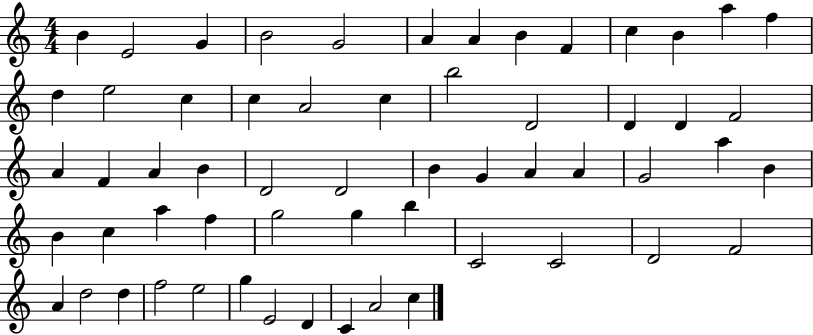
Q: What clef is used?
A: treble